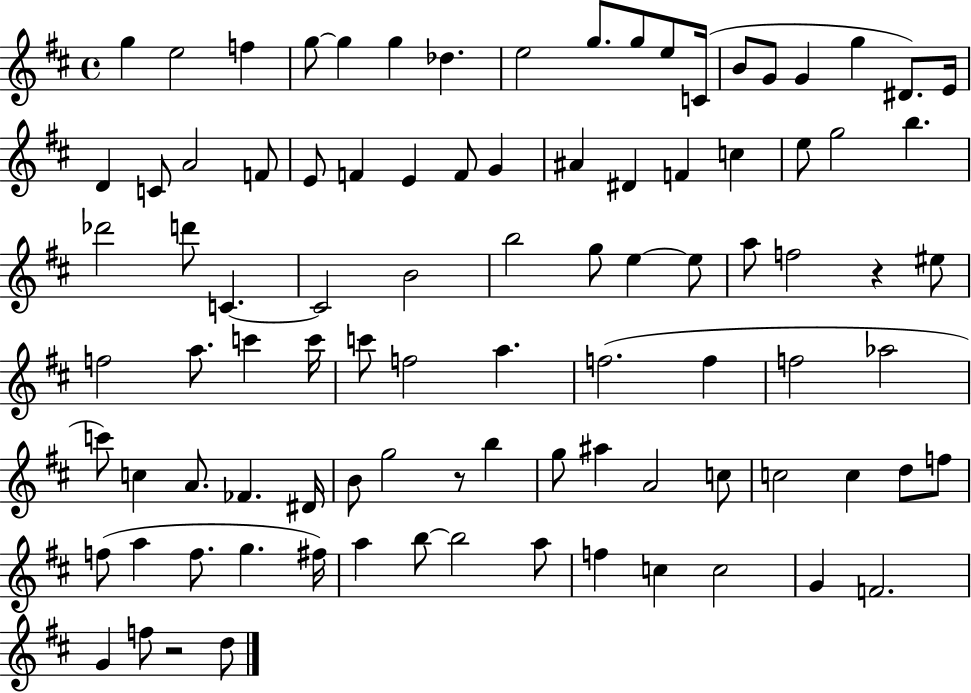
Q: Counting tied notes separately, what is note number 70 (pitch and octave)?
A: C5